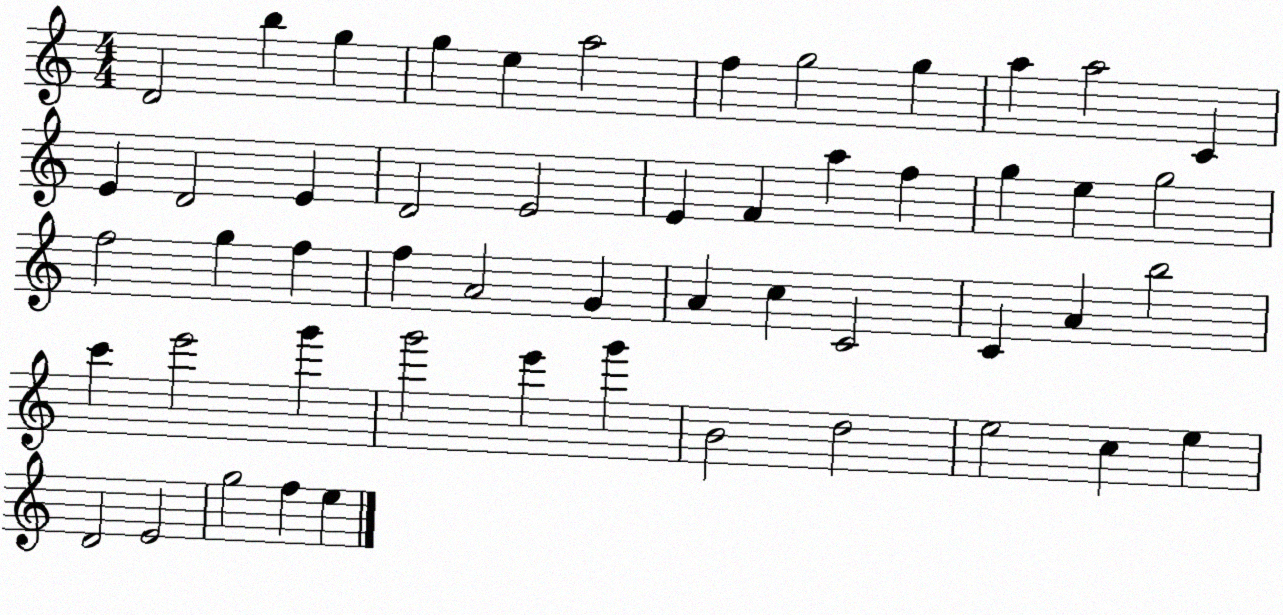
X:1
T:
M:4/4
L:1/8
K:C
D4 b2 g2 | g2 e2 a4 | f2 g4 g2 | a2 a4 C2 |
E2 D4 E2 | D4 E4 | E2 F2 a2 f2 | g2 e2 g4 |
f4 g2 f2 | f2 A4 G2 | A2 c2 C4 | C2 A2 b4 |
c'2 e'4 g'2 | g'4 e'2 g'2 | B4 d4 | e4 c2 e2 |
D4 E4 | g4 f2 e2 |]